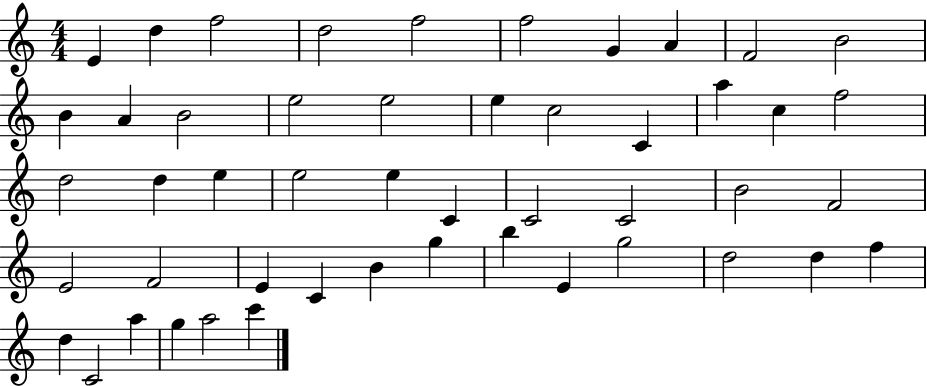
X:1
T:
M:4/4
L:1/8
K:C
E2 d2 f4 | d4 f4 | f4 G2 A2 | F4 B4 |
B2 A2 B4 | e4 e4 | e2 c4 C2 | a2 c2 f4 |
d4 d2 e2 | e4 e2 C2 | C4 C4 | B4 F4 |
E4 F4 | E2 C2 B2 g2 | b2 E2 g4 | d4 d2 f2 |
d2 C4 a2 | g2 a4 c'2 |]